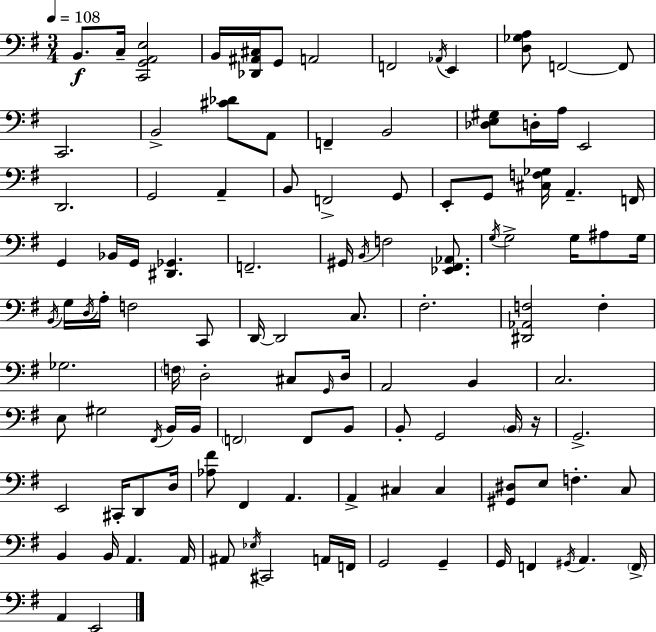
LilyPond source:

{
  \clef bass
  \numericTimeSignature
  \time 3/4
  \key e \minor
  \tempo 4 = 108
  b,8.\f c16-- <c, g, a, e>2 | b,16 <des, ais, cis>16 g,8 a,2 | f,2 \acciaccatura { aes,16 } e,4 | <d ges a>8 f,2~ f,8 | \break c,2. | b,2-> <cis' des'>8 a,8 | f,4-- b,2 | <des e gis>8 d16-. a16 e,2 | \break d,2. | g,2 a,4-- | b,8 f,2-> g,8 | e,8-. g,8 <cis f ges>16 a,4.-- f,16 | \break g,4 bes,16 g,16 <dis, ges,>4. | f,2.-- | gis,16 \acciaccatura { b,16 } f2 <ees, fis, aes,>8. | \acciaccatura { g16 } g2-> g16 ais8 g16 | \break \acciaccatura { b,16 } g16 \acciaccatura { d16 } a16-. f2 c,8 | d,16~ d,2 c8. | fis2.-. | <dis, aes, f>2 f4-. | \break ges2. | \parenthesize f16 d2-. cis8 \grace { g,16 } d16 | a,2 b,4 | c2. | \break e8 gis2 \acciaccatura { fis,16 } b,16 b,16 | \parenthesize f,2 f,8 b,8 | b,8-. g,2 \parenthesize b,16 r16 | g,2.-> | \break e,2 cis,16-. d,8 d16 | <aes fis'>8 fis,4 a,4. | a,4-> cis4 cis4 | <gis, dis>8 e8 f4.-. c8 | \break b,4 b,16 a,4. a,16 | ais,8 \acciaccatura { ees16 } cis,2 a,16 f,16 | g,2 g,4-- | g,16 f,4 \acciaccatura { gis,16 } a,4. \parenthesize f,16-> | \break a,4 e,2 | \bar "|."
}